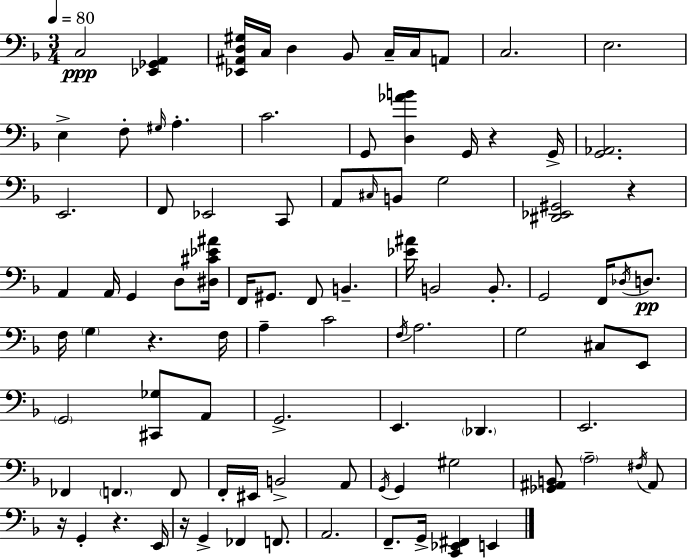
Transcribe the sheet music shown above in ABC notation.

X:1
T:
M:3/4
L:1/8
Q:1/4=80
K:F clef=bass
!ppp!C,4 [_E,,_G,,A,,]2 | [_E,,^A,,D,^G,]/2 C,/2 D,2 B,, !tenuto!C,/2 C,/2 =A,, | C,6 | E,6 |
!accent!E,2 .F, {^G,/2} .A,3 | C6 | G,, [D,_A=B]2 G,,/2 z2 !accent!G,,/2 | [G,,_A,,]6 |
E,,6 | F,, _E,,4 C,, | A,, {^C,/2} =B,, G,4 | [^D,,_E,,^G,,]4 z2 |
A,,2 A,,/2 G,,2 D, [^D,^C_E^A]/2 | F,,/2 ^G,,3/2 F,, !tenuto!=B,,3 | [_E^A]/2 =B,,4 .=B,,3/2 | G,,4 F,,/2 {/_D,/2} !pp!=D,3/2 |
F,/2 G,2 z3 F,/2 | !tenuto!A,2 C4 | {/F,/2} A,6 | G,4 ^C, E,, |
G,,4 [^C,,_G,] A,, | !accent!G,,6 | E,,3 _D,,3 | E,,6 |
_F,,2 =F,,3 =F,, | .F,,/2 ^E,,/2 !accent!=B,,4 A,, | {/G,,/2} G,,2 ^G,4 | [_G,,^A,,=B,,] !tenuto!=A,4 {/^F,/2} ^A,, |
z/2 .G,,2 z3 E,,/2 | z/2 !accent!G,,2 _F,,2 =F,,3/2 | A,,6 | !tenuto!F,,3/2 !accent!G,,/2 [C,,_E,,^F,,]2 =E,,2 |]